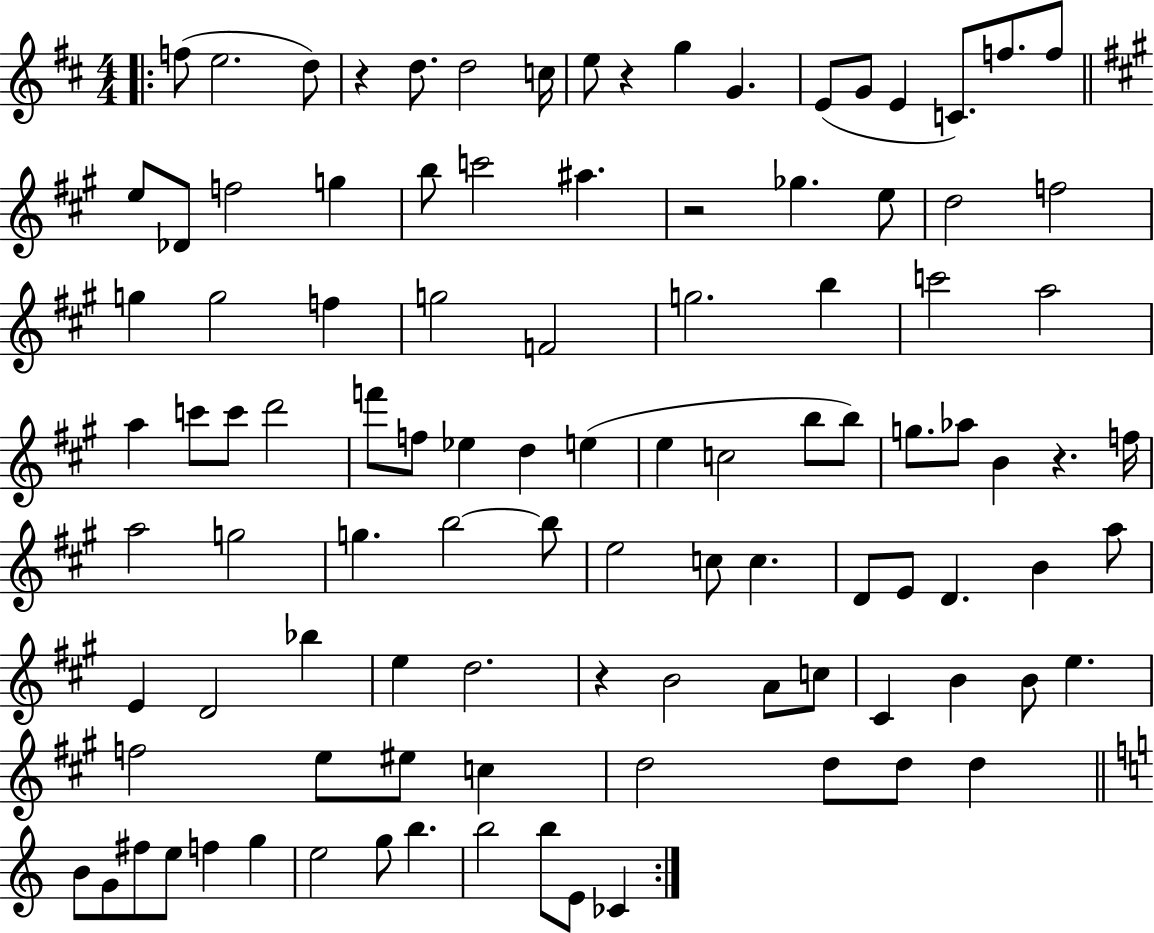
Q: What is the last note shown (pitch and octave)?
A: Cb4